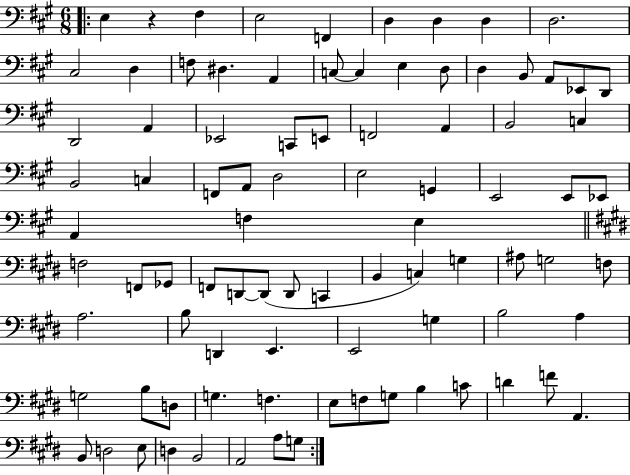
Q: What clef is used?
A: bass